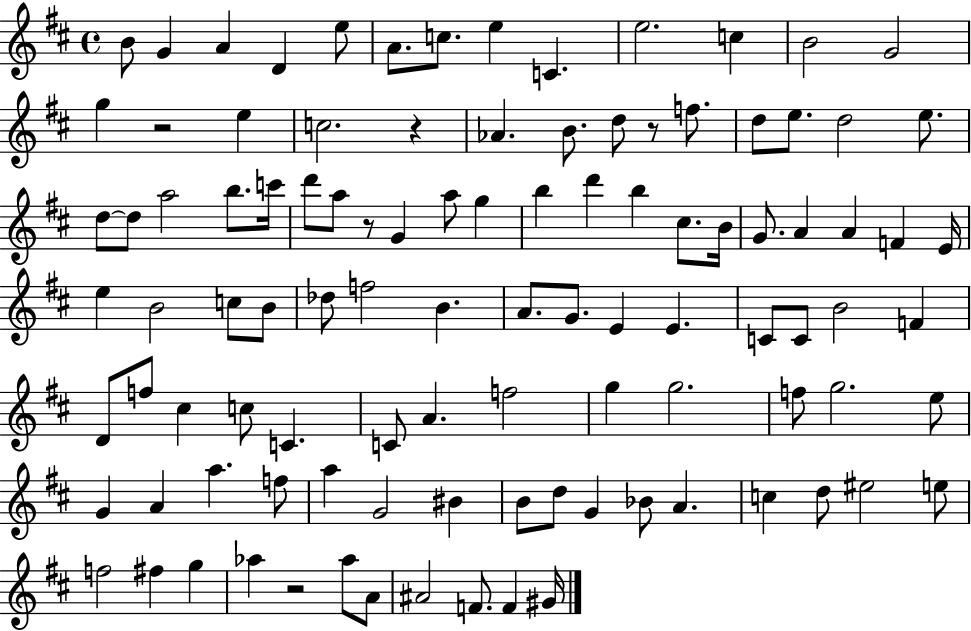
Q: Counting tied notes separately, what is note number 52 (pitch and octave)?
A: A4